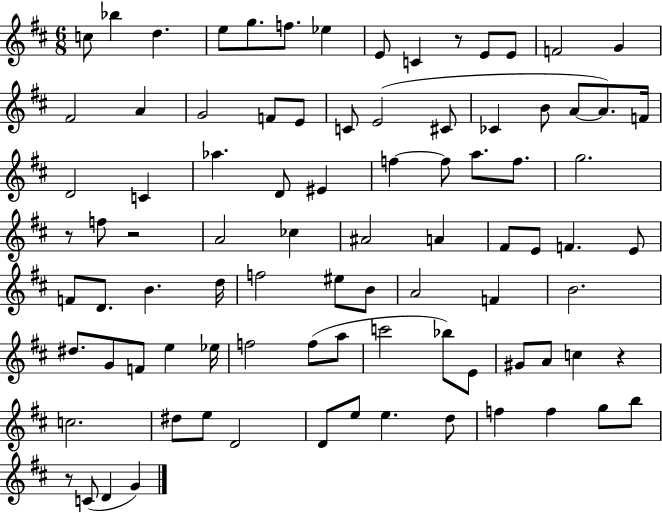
X:1
T:
M:6/8
L:1/8
K:D
=c _b2 d3 | e g3/2 =f3/2 _e2 | E =C2 z E E | =F4 G2 |
F4 A2 | G4 =F E | =C (E4 ^C | _C2 B A- A3/2) =F/2 |
D4 =C2 | _a3 D ^E2 | =f2- =f a3/2 =f3/2 | g6 |
z =f z4 | A4 _c2 | ^A4 =A2 | F E =F3 E |
=F D3/2 B3 d/2 | =f4 ^e B | A4 =F2 | B6 |
^d3/2 G =F e2 _e/2 | =f4 (=f a | =c'4 _b) E | ^G A =c2 z2 |
=c6 | ^d e =D4 | D e e3 d | =f2 =f2 g b |
z (=C D2 G2) |]